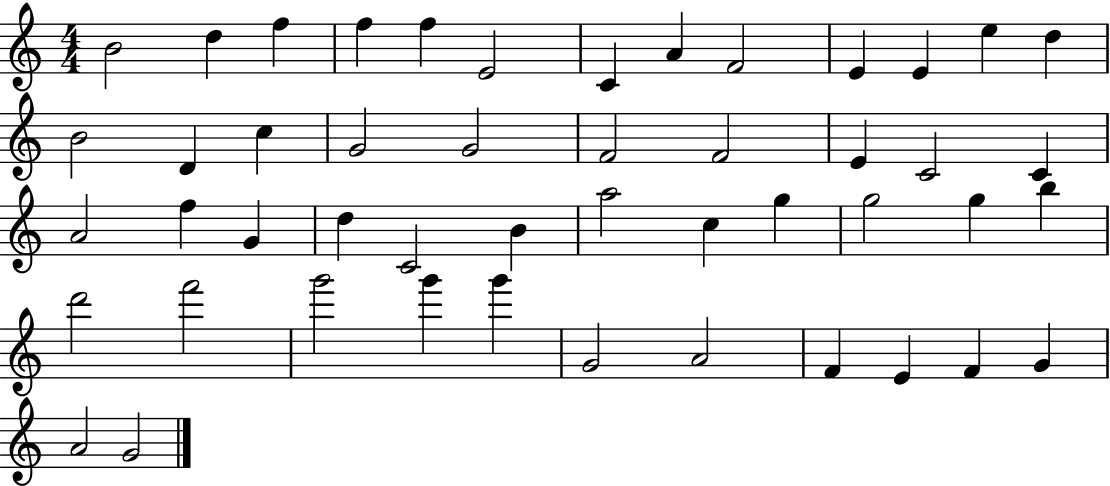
{
  \clef treble
  \numericTimeSignature
  \time 4/4
  \key c \major
  b'2 d''4 f''4 | f''4 f''4 e'2 | c'4 a'4 f'2 | e'4 e'4 e''4 d''4 | \break b'2 d'4 c''4 | g'2 g'2 | f'2 f'2 | e'4 c'2 c'4 | \break a'2 f''4 g'4 | d''4 c'2 b'4 | a''2 c''4 g''4 | g''2 g''4 b''4 | \break d'''2 f'''2 | g'''2 g'''4 g'''4 | g'2 a'2 | f'4 e'4 f'4 g'4 | \break a'2 g'2 | \bar "|."
}